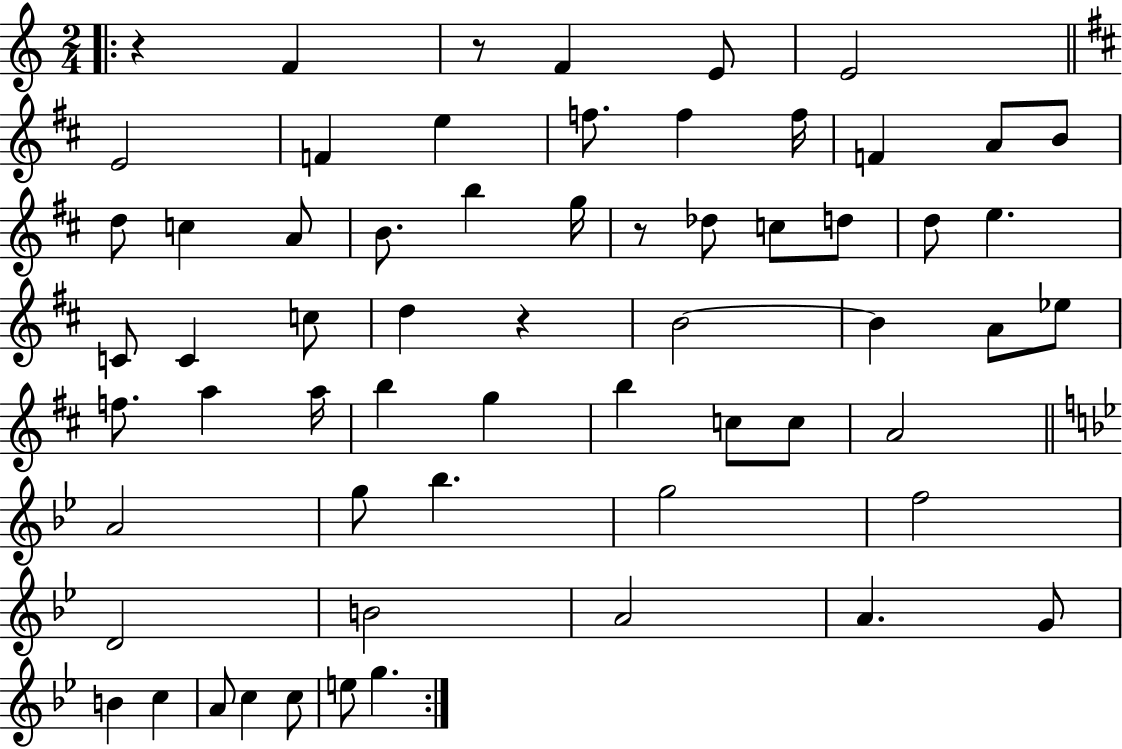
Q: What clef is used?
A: treble